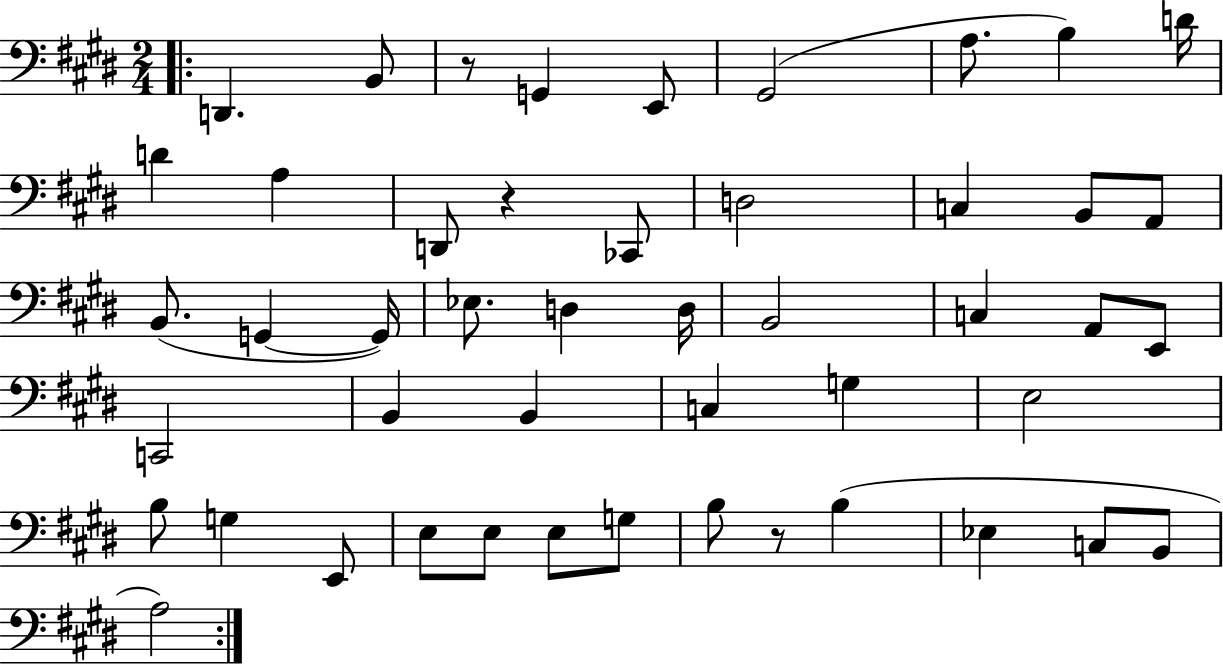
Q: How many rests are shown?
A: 3